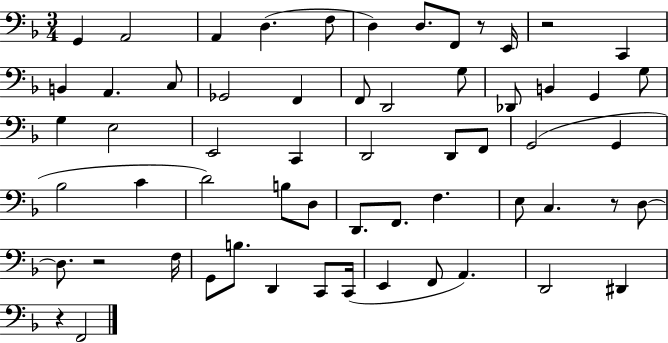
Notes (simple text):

G2/q A2/h A2/q D3/q. F3/e D3/q D3/e. F2/e R/e E2/s R/h C2/q B2/q A2/q. C3/e Gb2/h F2/q F2/e D2/h G3/e Db2/e B2/q G2/q G3/e G3/q E3/h E2/h C2/q D2/h D2/e F2/e G2/h G2/q Bb3/h C4/q D4/h B3/e D3/e D2/e. F2/e. F3/q. E3/e C3/q. R/e D3/e D3/e. R/h F3/s G2/e B3/e. D2/q C2/e C2/s E2/q F2/e A2/q. D2/h D#2/q R/q F2/h